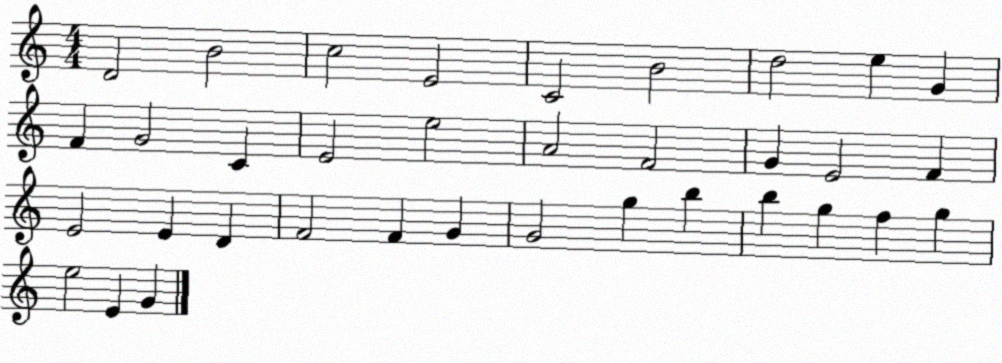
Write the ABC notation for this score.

X:1
T:
M:4/4
L:1/8
K:C
D4 B4 | c4 E4 | C4 B4 | d4 e2 G2 |
F2 G4 C2 | E4 e4 | A4 F4 | G2 E4 F2 |
E4 E2 D2 | F4 F2 G2 | G4 g2 b2 | b2 g2 f2 g2 |
e4 E2 G2 |]